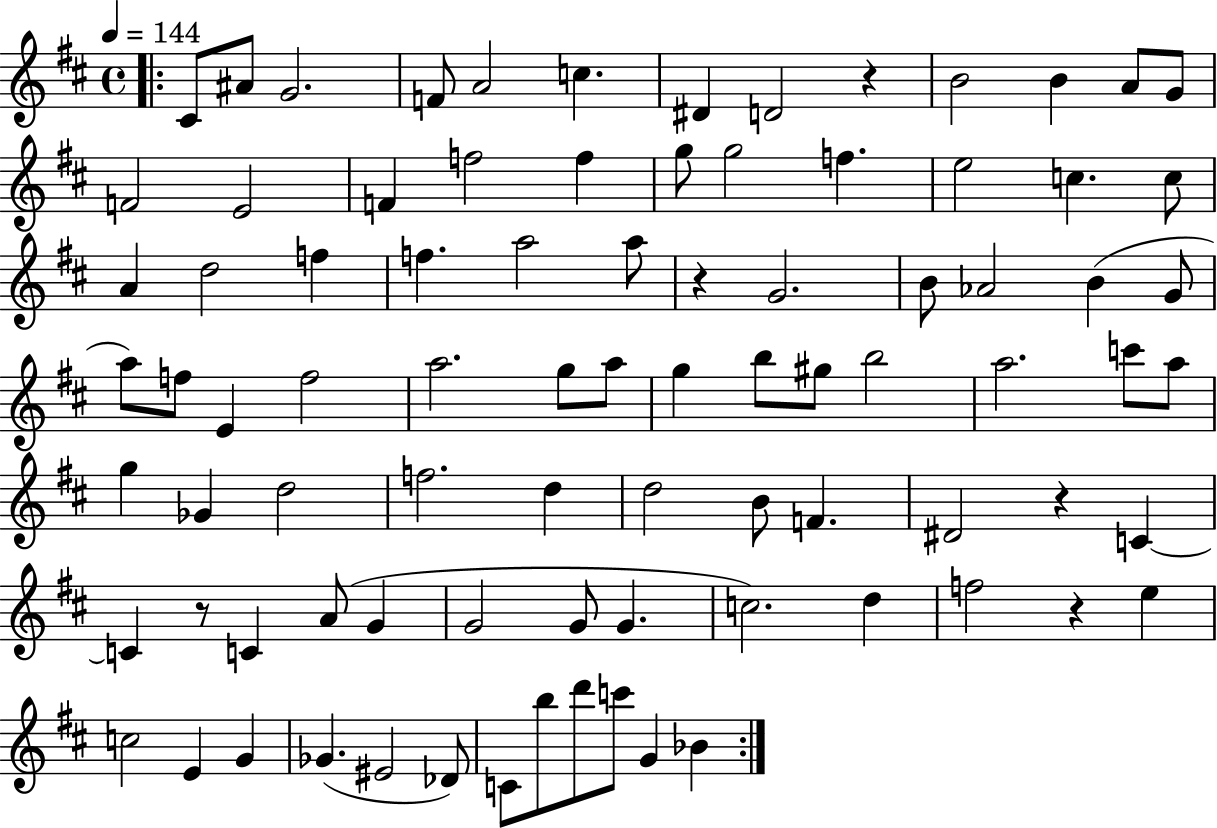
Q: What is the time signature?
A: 4/4